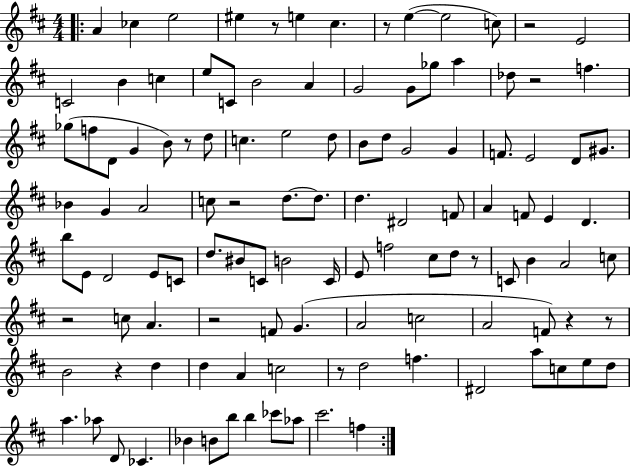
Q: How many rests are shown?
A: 13